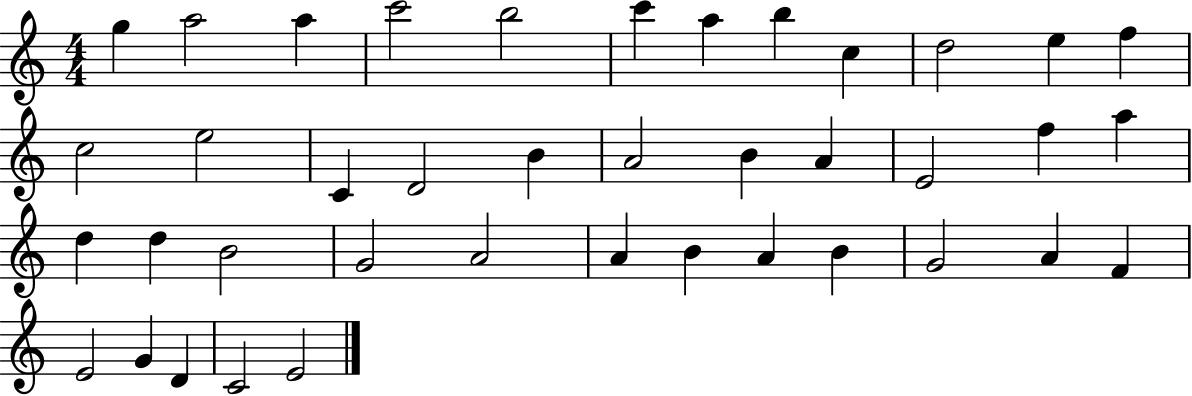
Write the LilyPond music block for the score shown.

{
  \clef treble
  \numericTimeSignature
  \time 4/4
  \key c \major
  g''4 a''2 a''4 | c'''2 b''2 | c'''4 a''4 b''4 c''4 | d''2 e''4 f''4 | \break c''2 e''2 | c'4 d'2 b'4 | a'2 b'4 a'4 | e'2 f''4 a''4 | \break d''4 d''4 b'2 | g'2 a'2 | a'4 b'4 a'4 b'4 | g'2 a'4 f'4 | \break e'2 g'4 d'4 | c'2 e'2 | \bar "|."
}